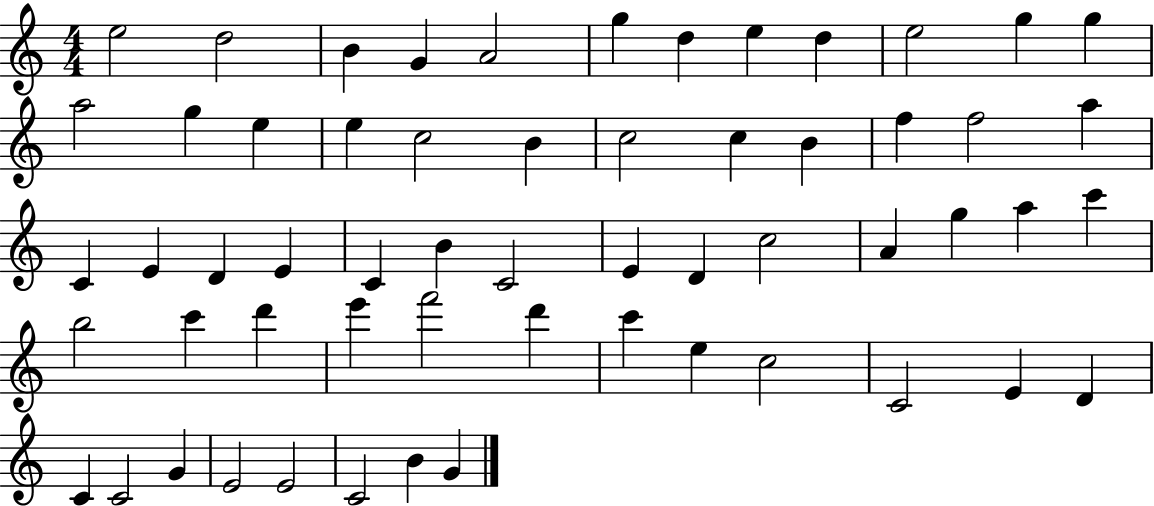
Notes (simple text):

E5/h D5/h B4/q G4/q A4/h G5/q D5/q E5/q D5/q E5/h G5/q G5/q A5/h G5/q E5/q E5/q C5/h B4/q C5/h C5/q B4/q F5/q F5/h A5/q C4/q E4/q D4/q E4/q C4/q B4/q C4/h E4/q D4/q C5/h A4/q G5/q A5/q C6/q B5/h C6/q D6/q E6/q F6/h D6/q C6/q E5/q C5/h C4/h E4/q D4/q C4/q C4/h G4/q E4/h E4/h C4/h B4/q G4/q